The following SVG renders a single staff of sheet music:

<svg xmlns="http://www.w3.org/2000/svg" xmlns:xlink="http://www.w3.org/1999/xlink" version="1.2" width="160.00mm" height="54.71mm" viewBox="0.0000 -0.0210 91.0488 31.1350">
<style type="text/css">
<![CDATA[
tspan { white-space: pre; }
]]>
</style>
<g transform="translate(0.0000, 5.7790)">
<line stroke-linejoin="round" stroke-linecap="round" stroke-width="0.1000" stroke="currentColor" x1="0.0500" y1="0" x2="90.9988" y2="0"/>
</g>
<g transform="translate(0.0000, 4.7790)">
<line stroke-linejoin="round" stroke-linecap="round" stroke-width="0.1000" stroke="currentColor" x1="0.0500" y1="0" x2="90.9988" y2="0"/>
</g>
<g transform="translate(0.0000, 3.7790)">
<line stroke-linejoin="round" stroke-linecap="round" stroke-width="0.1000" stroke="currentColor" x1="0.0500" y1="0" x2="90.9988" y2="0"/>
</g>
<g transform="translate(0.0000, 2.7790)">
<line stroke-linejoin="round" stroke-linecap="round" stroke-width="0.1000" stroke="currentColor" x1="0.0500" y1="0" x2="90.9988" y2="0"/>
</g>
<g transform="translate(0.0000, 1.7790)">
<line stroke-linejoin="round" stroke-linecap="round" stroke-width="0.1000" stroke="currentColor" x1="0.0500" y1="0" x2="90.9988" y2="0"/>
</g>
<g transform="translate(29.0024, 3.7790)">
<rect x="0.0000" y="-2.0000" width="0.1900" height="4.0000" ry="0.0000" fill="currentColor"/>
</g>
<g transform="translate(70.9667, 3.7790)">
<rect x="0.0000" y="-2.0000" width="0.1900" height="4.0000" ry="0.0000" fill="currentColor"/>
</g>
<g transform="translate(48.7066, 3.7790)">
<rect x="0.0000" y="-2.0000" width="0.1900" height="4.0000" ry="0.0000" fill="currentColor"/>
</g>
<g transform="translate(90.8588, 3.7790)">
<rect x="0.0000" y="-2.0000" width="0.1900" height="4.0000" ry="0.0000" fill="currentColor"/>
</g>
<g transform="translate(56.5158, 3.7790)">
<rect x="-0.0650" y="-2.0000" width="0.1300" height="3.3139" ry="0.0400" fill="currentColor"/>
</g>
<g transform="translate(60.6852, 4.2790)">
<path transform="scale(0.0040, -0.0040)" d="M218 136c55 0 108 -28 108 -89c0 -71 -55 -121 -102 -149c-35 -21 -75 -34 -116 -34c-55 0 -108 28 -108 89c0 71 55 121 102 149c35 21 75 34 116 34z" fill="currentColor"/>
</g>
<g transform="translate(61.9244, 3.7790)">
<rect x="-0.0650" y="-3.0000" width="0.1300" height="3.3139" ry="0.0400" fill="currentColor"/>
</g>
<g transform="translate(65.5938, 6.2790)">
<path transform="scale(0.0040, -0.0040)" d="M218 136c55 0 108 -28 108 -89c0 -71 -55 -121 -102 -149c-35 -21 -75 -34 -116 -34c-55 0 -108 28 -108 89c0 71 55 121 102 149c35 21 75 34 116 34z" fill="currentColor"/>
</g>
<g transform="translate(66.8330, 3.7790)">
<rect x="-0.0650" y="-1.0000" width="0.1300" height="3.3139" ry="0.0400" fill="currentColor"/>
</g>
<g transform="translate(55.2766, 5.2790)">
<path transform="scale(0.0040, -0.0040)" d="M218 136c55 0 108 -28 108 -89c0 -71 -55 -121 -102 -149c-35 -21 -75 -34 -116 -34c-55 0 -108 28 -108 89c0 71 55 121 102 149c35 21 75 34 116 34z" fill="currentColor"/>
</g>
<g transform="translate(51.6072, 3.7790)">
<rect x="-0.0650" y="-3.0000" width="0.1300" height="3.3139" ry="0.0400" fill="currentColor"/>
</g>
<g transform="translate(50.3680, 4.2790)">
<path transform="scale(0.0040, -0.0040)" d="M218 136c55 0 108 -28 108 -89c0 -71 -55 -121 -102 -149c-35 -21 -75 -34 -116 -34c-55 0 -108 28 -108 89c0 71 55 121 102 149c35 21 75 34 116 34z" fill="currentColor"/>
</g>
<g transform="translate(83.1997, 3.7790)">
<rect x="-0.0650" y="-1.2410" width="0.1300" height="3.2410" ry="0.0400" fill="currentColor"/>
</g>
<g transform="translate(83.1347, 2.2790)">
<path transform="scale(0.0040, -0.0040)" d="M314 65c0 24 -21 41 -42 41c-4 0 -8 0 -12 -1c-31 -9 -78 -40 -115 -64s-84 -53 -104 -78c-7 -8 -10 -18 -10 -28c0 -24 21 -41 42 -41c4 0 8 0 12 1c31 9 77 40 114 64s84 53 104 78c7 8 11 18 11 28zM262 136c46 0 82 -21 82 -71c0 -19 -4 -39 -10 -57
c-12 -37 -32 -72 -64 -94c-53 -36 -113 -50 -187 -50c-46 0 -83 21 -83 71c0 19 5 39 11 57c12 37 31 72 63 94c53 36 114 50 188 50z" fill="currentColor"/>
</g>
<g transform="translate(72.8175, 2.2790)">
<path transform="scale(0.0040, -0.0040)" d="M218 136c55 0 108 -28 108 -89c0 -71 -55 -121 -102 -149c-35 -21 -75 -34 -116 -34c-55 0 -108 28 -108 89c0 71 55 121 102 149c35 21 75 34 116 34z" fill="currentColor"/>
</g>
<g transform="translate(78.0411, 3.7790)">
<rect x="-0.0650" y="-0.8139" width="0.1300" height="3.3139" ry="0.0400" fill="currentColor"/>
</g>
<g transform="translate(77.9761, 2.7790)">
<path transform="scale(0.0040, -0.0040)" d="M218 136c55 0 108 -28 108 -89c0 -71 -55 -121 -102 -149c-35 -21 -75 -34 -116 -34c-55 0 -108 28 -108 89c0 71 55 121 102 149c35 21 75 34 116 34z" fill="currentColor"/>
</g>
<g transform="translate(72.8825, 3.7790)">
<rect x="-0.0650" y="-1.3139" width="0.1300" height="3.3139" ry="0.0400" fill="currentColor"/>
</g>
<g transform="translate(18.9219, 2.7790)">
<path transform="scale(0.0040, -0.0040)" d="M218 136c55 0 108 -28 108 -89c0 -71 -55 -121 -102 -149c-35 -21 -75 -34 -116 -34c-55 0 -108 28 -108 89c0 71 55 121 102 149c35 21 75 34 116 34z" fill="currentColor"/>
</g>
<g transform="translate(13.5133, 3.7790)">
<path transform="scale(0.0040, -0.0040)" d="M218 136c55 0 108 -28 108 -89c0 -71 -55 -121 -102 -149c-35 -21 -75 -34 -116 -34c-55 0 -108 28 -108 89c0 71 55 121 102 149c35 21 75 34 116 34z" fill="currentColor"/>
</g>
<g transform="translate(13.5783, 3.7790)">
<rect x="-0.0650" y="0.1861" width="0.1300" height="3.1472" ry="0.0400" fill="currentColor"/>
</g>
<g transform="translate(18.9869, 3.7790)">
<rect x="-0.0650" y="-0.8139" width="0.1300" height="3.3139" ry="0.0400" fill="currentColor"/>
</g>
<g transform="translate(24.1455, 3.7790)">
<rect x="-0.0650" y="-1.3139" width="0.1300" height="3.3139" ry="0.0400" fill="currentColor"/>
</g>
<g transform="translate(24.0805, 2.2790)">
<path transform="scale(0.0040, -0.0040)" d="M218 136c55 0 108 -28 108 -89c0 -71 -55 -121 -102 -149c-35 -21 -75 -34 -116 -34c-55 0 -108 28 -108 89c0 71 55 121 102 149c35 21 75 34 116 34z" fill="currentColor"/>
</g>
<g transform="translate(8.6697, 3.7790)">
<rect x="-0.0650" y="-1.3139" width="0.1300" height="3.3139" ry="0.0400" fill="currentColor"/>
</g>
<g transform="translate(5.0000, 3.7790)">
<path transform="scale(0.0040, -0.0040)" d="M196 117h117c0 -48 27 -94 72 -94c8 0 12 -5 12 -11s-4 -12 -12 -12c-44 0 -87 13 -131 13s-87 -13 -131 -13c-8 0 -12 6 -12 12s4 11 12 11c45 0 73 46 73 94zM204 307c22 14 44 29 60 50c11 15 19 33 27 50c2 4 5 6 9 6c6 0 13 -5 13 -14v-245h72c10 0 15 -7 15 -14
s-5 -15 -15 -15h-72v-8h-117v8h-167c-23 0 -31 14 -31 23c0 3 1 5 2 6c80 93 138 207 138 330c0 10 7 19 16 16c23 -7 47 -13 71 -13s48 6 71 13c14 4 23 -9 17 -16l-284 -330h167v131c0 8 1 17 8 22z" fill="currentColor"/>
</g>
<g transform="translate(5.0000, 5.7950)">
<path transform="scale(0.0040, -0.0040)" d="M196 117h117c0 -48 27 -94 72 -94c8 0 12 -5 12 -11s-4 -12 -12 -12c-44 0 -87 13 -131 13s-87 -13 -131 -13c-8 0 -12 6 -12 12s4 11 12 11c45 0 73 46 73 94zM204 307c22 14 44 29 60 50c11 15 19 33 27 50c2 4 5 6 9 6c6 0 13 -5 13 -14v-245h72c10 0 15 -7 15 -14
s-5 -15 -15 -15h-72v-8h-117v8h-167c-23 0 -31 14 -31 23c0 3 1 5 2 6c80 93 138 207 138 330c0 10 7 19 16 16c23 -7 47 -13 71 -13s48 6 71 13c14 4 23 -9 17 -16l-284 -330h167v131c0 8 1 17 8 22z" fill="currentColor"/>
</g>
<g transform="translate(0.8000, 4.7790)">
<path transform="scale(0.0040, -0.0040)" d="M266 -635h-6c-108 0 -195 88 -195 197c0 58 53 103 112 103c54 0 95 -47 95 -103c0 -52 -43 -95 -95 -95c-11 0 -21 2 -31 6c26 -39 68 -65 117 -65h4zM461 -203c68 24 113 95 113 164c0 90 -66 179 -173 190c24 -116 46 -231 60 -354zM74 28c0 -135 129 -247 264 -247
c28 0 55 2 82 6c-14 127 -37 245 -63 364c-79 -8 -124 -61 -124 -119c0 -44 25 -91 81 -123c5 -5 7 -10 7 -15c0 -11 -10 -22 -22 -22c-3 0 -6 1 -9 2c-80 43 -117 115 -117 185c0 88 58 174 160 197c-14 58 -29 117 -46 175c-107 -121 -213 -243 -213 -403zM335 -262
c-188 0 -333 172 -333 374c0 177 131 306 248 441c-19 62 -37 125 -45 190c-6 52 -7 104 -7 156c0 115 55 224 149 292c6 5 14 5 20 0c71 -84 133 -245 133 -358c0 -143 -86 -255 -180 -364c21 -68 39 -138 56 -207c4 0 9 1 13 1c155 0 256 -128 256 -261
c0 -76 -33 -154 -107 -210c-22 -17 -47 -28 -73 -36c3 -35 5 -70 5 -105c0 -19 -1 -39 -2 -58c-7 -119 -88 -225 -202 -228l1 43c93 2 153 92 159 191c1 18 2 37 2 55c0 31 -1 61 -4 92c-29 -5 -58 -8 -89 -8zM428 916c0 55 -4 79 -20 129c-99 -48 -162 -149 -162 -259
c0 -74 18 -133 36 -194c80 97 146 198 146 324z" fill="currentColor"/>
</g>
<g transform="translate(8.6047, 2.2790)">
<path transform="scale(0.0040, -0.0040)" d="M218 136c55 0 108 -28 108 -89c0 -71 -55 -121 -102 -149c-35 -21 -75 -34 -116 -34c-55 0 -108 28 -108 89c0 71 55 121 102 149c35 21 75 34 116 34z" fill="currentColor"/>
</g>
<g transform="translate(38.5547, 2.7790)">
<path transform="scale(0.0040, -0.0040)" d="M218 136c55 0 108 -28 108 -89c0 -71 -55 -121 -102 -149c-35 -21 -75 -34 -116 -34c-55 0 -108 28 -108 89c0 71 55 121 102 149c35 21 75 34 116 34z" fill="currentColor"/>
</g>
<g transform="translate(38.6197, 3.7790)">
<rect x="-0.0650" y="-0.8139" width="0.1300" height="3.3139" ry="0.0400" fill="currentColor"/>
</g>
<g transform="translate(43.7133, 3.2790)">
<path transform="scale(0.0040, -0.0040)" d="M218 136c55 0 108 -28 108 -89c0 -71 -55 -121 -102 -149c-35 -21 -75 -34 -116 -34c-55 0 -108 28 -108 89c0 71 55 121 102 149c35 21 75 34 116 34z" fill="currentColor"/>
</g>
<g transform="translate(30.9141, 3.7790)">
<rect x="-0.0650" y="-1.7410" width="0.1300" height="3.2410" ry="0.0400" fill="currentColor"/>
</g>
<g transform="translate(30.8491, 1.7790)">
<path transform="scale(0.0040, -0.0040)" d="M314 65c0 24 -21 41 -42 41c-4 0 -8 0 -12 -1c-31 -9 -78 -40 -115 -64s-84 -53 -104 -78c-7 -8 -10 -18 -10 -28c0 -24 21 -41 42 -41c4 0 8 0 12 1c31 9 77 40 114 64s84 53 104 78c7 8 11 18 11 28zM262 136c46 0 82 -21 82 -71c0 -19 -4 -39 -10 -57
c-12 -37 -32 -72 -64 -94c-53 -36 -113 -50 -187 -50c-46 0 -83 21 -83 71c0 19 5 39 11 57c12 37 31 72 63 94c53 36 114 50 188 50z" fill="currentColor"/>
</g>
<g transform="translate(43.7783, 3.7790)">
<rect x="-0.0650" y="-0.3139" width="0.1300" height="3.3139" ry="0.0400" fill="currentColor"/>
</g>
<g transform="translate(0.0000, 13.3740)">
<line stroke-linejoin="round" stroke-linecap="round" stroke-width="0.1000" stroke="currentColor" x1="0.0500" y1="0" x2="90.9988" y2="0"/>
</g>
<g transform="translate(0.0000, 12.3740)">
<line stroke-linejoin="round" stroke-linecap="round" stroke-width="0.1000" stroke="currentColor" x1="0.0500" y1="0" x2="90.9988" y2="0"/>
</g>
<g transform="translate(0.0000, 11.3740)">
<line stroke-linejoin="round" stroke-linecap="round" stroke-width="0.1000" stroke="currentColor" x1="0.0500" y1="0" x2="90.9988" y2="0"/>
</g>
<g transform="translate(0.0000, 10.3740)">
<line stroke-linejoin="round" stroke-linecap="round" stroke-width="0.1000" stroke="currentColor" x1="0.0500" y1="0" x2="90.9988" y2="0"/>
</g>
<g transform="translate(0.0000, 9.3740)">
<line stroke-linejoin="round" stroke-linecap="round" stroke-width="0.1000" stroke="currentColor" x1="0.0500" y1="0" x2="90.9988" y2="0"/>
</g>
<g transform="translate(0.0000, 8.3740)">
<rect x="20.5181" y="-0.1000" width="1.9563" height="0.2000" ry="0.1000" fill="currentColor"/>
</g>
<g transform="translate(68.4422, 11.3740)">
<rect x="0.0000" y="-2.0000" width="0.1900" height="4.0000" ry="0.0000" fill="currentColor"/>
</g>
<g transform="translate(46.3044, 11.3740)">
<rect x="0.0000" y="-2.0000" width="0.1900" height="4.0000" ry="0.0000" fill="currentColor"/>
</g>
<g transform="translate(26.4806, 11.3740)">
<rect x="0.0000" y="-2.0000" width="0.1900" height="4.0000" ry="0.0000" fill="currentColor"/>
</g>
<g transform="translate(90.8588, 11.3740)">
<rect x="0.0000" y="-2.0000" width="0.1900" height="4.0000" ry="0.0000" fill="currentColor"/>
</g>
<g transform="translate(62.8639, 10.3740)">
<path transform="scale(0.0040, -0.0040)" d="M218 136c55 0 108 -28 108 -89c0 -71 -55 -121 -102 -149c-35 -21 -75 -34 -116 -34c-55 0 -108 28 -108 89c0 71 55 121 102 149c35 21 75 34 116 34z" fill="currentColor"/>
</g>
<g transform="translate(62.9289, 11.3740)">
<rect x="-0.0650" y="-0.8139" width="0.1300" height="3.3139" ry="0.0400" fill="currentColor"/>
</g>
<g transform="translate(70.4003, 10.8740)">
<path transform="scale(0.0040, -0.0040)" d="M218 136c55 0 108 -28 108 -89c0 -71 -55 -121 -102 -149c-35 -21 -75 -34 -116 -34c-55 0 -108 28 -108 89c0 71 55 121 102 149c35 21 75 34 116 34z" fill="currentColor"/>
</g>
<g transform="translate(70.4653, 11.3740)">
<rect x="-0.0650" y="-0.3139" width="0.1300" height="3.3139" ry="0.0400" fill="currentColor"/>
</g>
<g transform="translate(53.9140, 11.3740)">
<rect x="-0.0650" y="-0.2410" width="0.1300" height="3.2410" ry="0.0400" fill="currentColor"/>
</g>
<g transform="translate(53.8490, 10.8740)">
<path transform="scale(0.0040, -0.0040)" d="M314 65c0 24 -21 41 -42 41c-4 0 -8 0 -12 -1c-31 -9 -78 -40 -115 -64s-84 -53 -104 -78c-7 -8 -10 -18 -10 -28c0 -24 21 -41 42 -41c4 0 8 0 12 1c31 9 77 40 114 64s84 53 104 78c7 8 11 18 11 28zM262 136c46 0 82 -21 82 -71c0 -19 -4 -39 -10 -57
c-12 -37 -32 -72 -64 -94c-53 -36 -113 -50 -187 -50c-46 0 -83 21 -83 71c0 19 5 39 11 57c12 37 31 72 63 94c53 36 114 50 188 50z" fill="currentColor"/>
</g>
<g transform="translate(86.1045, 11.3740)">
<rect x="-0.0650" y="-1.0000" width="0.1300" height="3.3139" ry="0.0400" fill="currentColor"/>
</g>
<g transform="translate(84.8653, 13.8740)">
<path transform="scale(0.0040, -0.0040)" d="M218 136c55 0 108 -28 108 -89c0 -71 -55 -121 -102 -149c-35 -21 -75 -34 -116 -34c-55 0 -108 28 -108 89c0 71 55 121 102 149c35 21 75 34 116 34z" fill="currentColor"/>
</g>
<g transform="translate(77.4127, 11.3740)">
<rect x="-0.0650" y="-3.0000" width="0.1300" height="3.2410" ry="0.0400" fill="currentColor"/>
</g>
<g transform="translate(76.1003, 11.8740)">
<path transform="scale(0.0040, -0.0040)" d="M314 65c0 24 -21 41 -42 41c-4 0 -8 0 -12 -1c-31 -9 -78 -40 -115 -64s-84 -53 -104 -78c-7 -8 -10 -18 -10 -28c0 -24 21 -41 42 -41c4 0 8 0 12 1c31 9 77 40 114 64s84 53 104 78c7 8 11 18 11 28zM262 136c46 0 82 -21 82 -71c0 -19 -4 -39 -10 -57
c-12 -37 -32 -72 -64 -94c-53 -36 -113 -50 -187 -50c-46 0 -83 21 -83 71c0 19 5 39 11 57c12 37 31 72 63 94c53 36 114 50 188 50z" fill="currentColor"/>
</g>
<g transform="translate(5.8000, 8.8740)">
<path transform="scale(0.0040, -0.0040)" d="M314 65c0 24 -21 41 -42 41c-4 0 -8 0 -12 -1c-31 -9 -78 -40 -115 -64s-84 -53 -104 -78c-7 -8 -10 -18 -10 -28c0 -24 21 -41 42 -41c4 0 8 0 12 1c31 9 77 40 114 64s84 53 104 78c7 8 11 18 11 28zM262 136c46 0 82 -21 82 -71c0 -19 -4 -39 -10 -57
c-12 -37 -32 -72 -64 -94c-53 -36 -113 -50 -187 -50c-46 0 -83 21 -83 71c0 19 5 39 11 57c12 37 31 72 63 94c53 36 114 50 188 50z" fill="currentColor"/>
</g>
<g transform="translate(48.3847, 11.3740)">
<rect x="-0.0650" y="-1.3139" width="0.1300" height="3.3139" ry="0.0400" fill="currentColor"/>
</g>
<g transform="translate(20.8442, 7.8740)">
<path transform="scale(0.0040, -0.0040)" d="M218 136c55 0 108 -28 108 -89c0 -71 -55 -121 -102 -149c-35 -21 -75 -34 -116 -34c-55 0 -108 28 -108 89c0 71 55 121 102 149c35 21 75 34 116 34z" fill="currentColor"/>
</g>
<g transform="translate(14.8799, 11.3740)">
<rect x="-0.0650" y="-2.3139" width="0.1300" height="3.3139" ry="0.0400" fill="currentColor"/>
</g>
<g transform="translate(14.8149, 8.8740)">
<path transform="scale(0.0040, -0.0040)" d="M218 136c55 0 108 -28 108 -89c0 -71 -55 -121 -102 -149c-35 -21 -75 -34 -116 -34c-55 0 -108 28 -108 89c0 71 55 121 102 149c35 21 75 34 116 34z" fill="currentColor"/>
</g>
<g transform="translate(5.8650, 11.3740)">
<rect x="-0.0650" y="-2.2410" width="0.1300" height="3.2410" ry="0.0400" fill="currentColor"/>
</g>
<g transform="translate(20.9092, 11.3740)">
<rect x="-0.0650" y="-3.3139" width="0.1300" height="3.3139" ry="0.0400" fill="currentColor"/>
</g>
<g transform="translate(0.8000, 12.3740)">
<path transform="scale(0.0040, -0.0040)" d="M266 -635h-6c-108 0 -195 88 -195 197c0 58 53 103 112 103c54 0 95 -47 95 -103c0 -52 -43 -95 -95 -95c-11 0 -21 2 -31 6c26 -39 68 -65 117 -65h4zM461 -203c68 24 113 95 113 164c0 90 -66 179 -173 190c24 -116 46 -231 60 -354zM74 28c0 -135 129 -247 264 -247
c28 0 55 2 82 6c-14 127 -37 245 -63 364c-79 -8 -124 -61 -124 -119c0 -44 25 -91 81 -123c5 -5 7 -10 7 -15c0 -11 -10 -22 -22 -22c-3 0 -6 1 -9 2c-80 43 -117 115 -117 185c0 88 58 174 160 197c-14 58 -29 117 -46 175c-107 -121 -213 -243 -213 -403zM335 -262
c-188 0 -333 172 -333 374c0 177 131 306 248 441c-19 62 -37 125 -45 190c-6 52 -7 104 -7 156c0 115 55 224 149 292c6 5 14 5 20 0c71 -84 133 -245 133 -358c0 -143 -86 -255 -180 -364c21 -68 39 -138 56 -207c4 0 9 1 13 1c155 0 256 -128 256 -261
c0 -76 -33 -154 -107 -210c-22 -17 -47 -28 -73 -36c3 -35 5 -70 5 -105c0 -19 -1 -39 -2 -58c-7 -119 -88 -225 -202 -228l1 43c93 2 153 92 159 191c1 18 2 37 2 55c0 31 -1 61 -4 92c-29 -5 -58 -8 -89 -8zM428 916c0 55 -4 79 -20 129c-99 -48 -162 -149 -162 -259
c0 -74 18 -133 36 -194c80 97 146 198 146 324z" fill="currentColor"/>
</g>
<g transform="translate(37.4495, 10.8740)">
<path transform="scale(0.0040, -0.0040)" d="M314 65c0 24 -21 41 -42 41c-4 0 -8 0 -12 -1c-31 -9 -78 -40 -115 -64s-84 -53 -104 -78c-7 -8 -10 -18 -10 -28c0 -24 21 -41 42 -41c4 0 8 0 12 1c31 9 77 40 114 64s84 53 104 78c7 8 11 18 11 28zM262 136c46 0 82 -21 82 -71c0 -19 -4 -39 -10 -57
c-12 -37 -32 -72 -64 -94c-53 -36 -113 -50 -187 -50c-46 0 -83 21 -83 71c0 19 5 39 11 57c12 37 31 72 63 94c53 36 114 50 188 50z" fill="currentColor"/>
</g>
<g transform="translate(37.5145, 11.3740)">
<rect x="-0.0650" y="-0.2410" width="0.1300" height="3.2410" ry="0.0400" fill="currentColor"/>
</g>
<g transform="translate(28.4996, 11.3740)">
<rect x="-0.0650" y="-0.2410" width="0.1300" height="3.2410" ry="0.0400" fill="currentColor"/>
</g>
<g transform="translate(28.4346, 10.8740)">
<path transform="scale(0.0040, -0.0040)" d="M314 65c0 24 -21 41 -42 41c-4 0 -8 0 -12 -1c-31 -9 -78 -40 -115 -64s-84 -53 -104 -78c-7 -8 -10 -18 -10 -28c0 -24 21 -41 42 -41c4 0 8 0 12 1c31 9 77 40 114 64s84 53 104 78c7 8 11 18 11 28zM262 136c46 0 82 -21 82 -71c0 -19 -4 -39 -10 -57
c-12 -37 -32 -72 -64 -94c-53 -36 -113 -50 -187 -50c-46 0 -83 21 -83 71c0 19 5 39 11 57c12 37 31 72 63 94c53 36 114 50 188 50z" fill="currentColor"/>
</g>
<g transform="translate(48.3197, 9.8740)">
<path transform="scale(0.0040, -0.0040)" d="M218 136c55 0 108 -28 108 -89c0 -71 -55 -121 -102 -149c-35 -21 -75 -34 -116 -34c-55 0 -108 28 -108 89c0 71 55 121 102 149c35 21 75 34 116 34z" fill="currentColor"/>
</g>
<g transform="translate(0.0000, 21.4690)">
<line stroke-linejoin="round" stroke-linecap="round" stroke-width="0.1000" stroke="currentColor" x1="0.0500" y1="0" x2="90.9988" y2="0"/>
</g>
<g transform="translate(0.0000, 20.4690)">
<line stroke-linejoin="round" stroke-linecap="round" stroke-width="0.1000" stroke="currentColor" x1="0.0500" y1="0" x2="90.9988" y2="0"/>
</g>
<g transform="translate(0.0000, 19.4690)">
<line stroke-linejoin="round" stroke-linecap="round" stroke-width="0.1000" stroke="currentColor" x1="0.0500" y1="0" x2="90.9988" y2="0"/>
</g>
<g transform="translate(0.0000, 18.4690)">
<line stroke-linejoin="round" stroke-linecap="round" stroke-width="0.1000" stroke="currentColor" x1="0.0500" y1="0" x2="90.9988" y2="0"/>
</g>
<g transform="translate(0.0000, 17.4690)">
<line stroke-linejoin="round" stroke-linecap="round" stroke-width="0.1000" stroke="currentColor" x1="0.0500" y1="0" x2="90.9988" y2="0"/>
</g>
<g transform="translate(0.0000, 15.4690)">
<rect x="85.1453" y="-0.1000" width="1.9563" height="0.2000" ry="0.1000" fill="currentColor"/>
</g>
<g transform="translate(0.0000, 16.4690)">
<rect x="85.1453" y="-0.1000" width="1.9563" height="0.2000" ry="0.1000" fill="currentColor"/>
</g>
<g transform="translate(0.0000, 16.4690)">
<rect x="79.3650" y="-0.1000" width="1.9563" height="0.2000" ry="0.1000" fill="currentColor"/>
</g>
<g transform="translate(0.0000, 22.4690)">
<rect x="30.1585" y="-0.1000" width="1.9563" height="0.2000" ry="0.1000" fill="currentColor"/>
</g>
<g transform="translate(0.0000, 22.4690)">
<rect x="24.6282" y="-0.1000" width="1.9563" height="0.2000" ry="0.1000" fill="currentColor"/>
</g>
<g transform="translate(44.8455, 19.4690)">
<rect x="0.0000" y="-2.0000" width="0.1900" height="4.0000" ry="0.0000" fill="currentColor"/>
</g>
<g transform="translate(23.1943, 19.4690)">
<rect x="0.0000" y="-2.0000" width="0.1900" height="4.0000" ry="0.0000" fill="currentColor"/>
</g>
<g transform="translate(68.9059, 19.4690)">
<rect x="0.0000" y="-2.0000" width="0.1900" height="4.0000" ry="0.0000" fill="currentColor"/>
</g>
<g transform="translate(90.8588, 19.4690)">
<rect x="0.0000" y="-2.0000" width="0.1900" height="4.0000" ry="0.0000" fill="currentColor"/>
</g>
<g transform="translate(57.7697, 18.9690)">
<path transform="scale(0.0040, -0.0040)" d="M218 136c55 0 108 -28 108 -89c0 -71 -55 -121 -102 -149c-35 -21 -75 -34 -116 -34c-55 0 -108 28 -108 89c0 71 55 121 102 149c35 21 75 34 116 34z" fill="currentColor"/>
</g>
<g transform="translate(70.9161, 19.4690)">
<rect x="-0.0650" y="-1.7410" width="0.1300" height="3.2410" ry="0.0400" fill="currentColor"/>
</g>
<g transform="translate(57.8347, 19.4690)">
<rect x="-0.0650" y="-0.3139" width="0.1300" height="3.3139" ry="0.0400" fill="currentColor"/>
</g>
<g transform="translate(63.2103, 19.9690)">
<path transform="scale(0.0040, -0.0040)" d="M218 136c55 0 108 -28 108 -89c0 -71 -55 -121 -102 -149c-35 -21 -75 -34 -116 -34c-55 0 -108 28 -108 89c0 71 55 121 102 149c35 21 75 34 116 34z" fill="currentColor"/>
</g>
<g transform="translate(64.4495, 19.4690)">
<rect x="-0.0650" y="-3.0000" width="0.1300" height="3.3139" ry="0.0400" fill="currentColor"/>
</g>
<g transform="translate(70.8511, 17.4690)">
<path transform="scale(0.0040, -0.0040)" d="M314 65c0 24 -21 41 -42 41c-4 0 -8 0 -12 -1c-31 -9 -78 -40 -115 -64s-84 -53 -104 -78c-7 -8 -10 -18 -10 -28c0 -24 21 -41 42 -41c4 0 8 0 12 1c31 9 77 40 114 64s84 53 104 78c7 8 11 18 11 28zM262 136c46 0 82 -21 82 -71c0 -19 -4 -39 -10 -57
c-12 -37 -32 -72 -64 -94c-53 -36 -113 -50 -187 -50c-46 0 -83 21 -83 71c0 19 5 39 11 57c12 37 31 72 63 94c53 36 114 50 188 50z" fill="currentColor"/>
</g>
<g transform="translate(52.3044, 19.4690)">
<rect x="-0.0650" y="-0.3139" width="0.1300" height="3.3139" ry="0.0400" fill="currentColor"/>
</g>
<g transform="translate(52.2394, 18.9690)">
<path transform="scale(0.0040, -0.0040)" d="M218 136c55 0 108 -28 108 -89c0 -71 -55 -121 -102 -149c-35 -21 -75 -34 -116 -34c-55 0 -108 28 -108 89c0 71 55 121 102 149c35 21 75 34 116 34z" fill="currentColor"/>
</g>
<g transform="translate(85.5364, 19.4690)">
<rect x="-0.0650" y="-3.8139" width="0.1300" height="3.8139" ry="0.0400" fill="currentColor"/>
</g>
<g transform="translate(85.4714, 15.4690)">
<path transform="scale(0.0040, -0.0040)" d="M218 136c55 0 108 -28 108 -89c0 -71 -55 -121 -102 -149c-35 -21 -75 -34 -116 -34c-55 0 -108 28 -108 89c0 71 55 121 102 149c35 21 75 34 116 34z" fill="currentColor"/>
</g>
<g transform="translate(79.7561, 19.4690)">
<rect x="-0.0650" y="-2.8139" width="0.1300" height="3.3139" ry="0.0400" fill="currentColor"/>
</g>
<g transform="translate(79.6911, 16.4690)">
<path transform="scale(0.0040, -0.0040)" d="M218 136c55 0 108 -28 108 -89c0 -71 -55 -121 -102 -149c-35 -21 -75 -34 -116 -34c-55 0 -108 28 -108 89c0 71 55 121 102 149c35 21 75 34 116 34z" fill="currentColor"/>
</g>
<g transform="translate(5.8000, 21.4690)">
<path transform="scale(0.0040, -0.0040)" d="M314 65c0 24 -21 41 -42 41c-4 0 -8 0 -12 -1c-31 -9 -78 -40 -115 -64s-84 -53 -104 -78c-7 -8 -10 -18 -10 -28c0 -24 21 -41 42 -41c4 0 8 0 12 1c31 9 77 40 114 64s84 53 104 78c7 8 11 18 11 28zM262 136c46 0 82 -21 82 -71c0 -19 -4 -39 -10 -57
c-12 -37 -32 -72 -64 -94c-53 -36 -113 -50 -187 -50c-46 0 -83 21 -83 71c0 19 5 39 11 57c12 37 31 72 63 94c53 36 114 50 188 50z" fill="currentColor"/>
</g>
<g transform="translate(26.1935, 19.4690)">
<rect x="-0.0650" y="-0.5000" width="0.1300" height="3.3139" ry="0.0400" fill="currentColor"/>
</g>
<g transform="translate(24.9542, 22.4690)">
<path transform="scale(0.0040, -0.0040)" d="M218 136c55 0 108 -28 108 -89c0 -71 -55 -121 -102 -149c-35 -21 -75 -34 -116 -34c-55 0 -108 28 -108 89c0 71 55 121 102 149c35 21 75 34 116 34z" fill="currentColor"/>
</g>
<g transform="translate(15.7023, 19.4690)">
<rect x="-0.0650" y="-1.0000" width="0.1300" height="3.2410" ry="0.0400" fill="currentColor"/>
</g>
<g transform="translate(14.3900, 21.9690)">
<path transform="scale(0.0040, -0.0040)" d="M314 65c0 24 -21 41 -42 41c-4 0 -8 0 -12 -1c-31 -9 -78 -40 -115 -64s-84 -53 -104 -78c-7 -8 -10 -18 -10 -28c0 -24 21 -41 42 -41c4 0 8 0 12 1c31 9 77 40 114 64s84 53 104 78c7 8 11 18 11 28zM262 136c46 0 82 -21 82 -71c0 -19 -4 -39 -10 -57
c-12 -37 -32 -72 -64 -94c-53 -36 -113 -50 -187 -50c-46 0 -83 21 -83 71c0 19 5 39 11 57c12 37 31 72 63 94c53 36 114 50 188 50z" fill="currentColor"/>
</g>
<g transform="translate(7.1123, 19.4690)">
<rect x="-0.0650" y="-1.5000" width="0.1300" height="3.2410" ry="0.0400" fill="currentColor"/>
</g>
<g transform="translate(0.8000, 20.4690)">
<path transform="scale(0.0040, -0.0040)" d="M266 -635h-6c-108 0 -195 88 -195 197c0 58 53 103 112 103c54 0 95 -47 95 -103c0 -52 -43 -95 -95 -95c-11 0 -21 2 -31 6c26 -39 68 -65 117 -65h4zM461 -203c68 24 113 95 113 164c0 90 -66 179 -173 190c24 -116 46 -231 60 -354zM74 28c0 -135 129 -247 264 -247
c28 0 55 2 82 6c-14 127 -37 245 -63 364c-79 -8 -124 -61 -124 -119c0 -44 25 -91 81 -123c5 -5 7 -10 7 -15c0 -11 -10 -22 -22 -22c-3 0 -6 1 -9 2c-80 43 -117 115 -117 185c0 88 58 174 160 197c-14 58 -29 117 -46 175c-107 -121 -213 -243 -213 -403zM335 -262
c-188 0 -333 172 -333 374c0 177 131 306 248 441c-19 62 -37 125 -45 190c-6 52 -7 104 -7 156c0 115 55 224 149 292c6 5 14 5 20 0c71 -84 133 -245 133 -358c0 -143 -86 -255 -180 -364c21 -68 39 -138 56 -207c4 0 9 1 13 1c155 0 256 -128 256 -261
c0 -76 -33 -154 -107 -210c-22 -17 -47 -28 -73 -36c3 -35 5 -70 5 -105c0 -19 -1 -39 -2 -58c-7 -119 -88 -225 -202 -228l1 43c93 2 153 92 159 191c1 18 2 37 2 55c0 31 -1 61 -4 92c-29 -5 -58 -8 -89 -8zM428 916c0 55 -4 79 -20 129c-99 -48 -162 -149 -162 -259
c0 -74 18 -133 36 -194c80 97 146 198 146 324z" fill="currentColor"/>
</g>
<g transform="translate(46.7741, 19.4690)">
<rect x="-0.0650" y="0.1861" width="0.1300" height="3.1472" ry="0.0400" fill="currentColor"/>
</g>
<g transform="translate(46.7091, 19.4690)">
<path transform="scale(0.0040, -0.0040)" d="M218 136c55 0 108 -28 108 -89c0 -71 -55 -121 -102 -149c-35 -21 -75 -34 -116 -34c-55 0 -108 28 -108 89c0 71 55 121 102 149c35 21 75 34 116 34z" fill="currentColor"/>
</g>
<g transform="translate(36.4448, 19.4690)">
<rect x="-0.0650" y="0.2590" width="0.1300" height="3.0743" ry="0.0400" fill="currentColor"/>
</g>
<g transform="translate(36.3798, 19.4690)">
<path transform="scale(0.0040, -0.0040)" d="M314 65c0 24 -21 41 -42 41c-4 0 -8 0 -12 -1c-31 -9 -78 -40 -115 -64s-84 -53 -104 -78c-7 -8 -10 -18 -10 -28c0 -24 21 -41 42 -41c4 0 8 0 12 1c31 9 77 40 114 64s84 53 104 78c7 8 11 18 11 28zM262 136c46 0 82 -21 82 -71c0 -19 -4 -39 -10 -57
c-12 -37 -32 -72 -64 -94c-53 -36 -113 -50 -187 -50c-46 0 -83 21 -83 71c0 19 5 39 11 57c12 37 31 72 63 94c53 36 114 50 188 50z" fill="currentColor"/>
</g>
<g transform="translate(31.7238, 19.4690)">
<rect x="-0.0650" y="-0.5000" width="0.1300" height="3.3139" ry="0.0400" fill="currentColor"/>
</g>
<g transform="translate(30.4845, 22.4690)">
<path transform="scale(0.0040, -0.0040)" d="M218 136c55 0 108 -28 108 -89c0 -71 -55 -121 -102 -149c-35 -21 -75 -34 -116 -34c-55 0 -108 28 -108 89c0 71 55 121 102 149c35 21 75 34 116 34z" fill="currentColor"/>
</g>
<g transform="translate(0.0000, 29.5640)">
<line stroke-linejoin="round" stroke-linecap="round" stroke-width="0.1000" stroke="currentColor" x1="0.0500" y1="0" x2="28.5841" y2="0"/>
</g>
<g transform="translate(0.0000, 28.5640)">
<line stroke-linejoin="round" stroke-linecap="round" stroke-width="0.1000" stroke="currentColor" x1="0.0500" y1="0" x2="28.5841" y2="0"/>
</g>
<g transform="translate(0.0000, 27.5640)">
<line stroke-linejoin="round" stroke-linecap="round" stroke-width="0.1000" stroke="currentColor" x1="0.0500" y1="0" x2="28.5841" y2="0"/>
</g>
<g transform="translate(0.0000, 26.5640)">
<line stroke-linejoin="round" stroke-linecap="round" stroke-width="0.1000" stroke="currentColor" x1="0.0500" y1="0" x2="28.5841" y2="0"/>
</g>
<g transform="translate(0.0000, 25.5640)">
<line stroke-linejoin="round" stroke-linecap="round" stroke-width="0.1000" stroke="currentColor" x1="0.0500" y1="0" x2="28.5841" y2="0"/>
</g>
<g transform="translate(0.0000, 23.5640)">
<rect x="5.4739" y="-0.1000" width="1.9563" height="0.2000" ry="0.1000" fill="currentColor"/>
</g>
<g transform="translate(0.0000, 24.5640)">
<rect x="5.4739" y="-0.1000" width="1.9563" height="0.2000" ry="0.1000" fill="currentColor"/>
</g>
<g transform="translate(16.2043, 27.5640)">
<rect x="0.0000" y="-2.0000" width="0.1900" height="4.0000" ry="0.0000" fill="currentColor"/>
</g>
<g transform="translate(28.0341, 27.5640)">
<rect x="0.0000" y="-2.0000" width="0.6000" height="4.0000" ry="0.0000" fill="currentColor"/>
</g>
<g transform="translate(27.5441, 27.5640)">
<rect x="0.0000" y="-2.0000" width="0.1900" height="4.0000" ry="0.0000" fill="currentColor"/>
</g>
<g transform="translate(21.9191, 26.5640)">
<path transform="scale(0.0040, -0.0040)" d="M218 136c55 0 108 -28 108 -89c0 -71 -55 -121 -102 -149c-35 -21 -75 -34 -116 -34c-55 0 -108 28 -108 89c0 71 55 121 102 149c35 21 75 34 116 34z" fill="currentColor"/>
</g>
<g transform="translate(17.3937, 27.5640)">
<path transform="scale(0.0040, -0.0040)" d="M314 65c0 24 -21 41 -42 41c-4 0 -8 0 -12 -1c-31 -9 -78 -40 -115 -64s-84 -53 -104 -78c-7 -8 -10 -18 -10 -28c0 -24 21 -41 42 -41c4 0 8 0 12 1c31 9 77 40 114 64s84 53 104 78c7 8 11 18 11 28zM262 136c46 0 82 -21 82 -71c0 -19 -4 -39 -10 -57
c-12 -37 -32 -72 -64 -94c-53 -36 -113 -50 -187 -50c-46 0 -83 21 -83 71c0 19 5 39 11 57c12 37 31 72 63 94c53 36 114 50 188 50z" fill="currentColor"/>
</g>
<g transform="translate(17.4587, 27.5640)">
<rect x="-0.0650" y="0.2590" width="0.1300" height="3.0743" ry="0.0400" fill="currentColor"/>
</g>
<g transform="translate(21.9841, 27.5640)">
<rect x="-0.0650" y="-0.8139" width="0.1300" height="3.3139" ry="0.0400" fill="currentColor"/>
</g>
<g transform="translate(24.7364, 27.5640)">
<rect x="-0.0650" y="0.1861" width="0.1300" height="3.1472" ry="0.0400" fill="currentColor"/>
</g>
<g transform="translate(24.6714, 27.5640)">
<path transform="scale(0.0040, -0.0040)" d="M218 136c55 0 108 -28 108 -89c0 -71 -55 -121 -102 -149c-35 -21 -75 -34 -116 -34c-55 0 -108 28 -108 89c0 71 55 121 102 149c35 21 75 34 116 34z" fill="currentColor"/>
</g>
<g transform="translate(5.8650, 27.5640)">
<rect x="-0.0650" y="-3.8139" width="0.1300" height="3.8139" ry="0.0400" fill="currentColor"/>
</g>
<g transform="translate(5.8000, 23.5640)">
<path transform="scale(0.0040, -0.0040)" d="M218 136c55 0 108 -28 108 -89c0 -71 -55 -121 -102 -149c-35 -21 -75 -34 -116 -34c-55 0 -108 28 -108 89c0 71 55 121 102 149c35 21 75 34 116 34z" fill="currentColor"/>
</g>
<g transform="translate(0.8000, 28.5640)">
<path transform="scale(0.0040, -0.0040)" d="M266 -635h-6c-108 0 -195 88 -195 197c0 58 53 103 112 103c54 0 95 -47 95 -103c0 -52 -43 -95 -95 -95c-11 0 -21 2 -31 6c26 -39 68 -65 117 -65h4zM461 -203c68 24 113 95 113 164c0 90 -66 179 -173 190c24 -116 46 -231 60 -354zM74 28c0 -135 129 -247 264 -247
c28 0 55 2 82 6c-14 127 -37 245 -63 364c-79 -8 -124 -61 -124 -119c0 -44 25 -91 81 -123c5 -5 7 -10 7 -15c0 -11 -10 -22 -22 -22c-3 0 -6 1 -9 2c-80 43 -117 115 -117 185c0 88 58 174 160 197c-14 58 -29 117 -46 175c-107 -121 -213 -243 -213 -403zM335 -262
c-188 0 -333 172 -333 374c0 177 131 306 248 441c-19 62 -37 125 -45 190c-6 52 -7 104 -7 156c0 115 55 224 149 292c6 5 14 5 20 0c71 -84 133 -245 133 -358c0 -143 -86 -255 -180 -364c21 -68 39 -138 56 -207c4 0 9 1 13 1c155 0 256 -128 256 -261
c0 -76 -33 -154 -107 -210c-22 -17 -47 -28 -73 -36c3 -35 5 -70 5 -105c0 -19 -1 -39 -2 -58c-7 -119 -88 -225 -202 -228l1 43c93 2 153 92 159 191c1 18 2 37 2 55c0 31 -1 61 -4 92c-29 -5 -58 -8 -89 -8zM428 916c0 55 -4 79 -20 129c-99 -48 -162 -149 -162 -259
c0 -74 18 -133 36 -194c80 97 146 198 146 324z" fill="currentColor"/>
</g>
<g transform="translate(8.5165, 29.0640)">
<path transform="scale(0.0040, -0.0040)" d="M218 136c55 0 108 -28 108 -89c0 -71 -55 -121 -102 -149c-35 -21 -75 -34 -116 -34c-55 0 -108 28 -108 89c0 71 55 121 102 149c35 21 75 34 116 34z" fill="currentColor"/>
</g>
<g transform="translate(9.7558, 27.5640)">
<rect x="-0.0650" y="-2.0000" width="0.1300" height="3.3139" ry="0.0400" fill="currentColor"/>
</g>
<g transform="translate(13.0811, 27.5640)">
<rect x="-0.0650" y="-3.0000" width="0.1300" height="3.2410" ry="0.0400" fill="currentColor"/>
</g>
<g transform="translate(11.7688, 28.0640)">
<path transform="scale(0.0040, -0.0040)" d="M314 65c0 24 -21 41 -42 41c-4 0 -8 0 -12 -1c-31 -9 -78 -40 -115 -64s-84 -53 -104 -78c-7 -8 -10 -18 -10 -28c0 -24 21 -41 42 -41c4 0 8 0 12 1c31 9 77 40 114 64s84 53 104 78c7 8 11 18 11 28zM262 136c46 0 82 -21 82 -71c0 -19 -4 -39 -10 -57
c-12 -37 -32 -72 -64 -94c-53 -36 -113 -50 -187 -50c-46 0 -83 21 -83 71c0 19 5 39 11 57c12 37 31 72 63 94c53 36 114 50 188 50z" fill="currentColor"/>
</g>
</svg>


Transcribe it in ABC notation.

X:1
T:
M:4/4
L:1/8
K:C
e2 B2 d2 e2 | f4 d2 c2 | A2 F2 A2 D2 | e2 d2 e4 |
g4 g2 b2 | c4 c4 | e2 c4 d2 | c2 A4 D2 |
E4 D4 | C2 C2 B4 | B2 c2 c2 A2 | f4 a2 c'2 |
c'2 F2 A4 | B4 d2 B2 |]